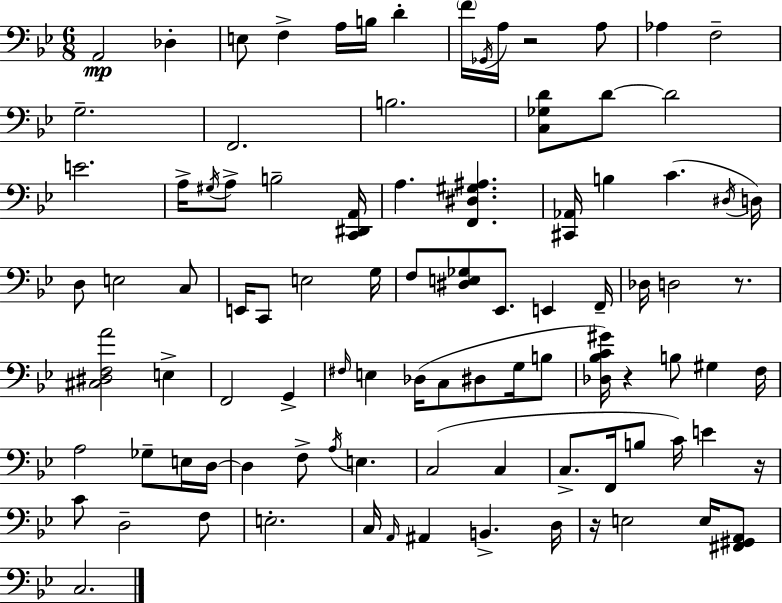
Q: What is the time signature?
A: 6/8